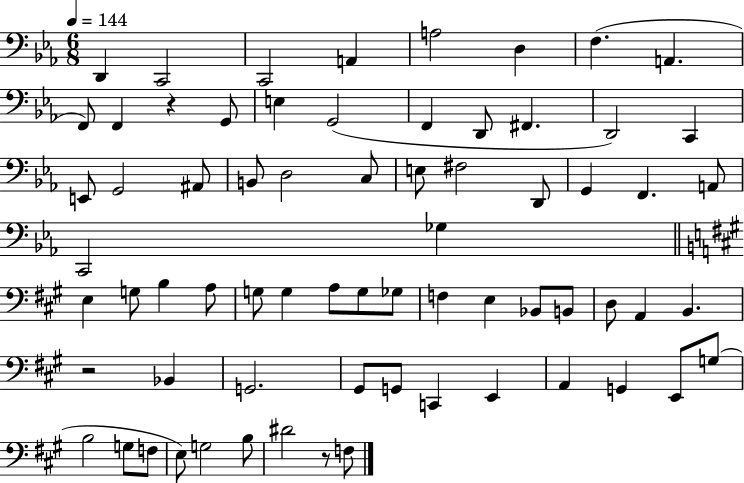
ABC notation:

X:1
T:
M:6/8
L:1/8
Q:1/4=144
K:Eb clef=bass
D,,2 C,,4 | C,,4 =A,,2 | =A,4 D,2 | (F,3 =A,,3 |
F,,) F,,2 z2 G,, | =E,2 (G,,4 | F,,2 D,, ^F,,3 | D,,4) C,,2 |
=E,, G,,4 ^A,, | =B,, D,4 C, | =E, ^F,4 D,, | G,,2 F,,3 =A,, |
C,,4 _G,2 ||
K:A clef=bass
E,2 =G, B,2 A, | =G, =G,2 A, =G, _G, | =F,2 E,2 _B,, =B,, | D, A,,2 B,,3 |
z4 _B,,2 | =G,,6 | G,, =G,, =C,,2 E,,2 | A,,2 =G,,2 E,, (=G, |
B,4 =G, =F, | E,) =G,4 B, | ^D4 z =F, |]